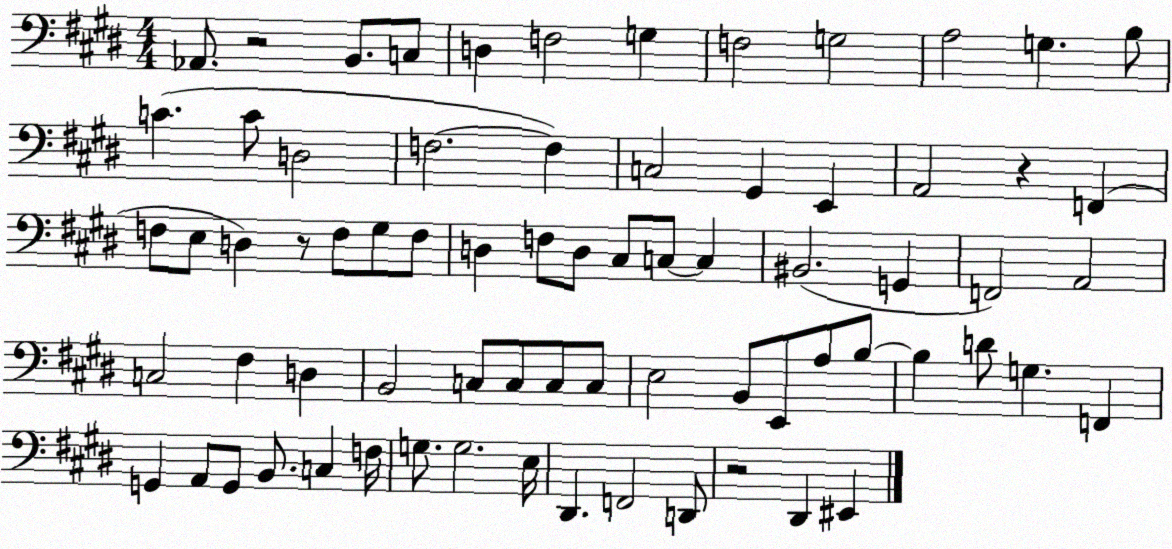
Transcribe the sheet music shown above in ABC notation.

X:1
T:
M:4/4
L:1/8
K:E clef=bass
_A,,3/2 z4 B,,3/2 =C, | =D,2 =F,4 =G,2 | =F,4 =G,4 | A,4 =G,3 B, |
(=C3 =C =D,4 | =F,6- =F,2) | =C,4 G,,2 E,,2 | A,,4 z2 (=F,,2 |
=F, E, =D,2) z =F, G, =F, | =D,2 =F, =D, C, =C,- =C,2 | (^B,,6 =G,,2 | =F,,4) A,,4 |
=C,4 F,2 =D,2 | B,,4 =C, =C, =C, =C, | E,4 B,, E,, A, B,- | B,2 =D =G,3 =F,,2 |
=G,,2 A,, =G,, B,,3/2 =C,2 =F,/2 | =G,3/2 =G,6 E,/2 | D,,3 =F,,4 =D,, | z4 D,,2 ^E,,2 |]